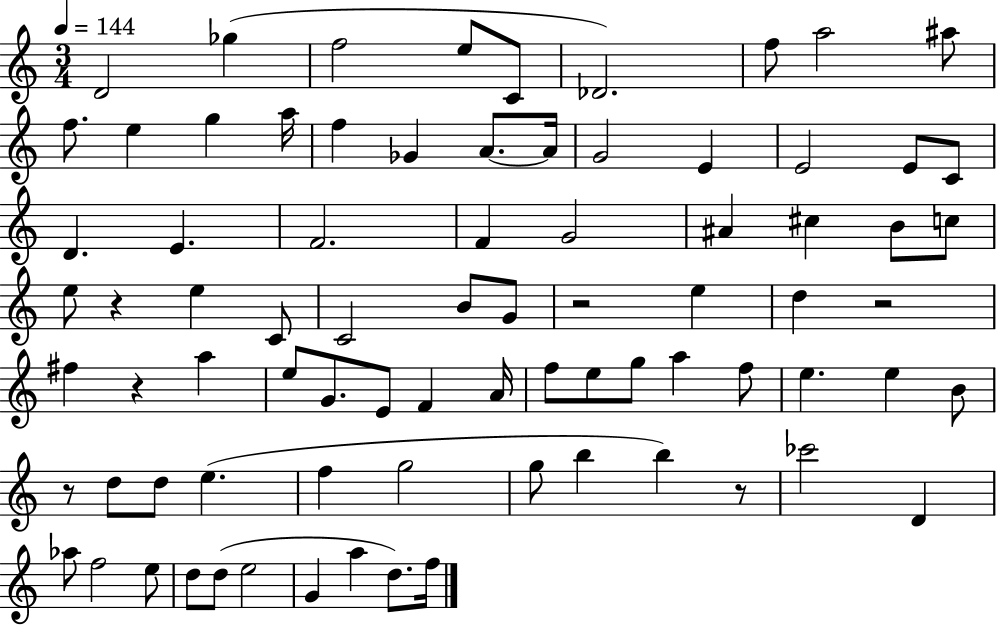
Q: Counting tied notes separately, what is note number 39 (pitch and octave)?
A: D5